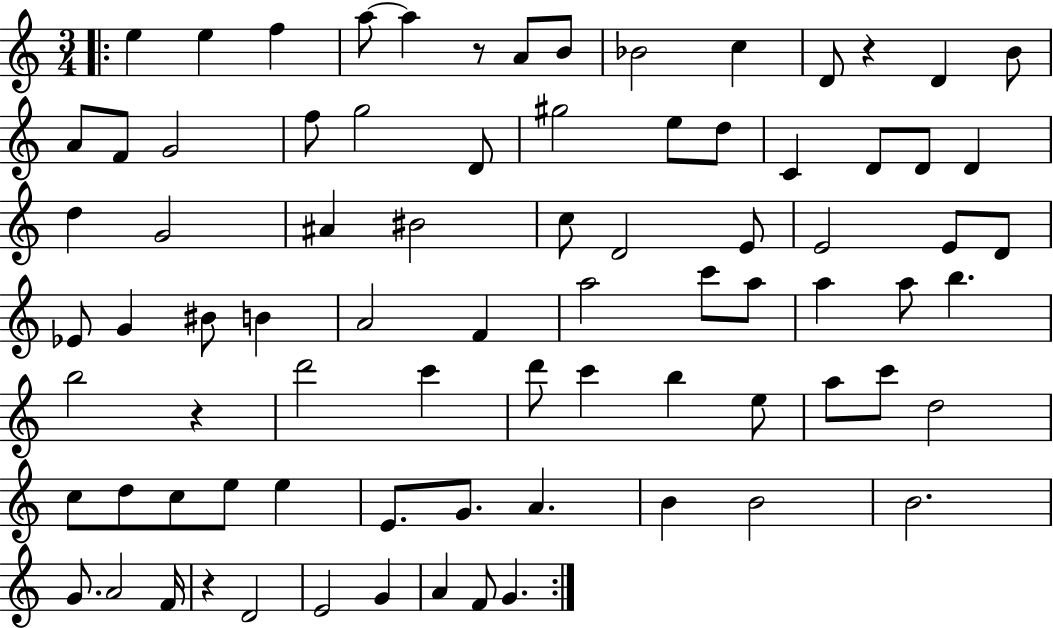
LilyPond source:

{
  \clef treble
  \numericTimeSignature
  \time 3/4
  \key c \major
  \repeat volta 2 { \bar ".|:" e''4 e''4 f''4 | a''8~ a''4 r8 a'8 b'8 | bes'2 c''4 | d'8 r4 d'4 b'8 | \break a'8 f'8 g'2 | f''8 g''2 d'8 | gis''2 e''8 d''8 | c'4 d'8 d'8 d'4 | \break d''4 g'2 | ais'4 bis'2 | c''8 d'2 e'8 | e'2 e'8 d'8 | \break ees'8 g'4 bis'8 b'4 | a'2 f'4 | a''2 c'''8 a''8 | a''4 a''8 b''4. | \break b''2 r4 | d'''2 c'''4 | d'''8 c'''4 b''4 e''8 | a''8 c'''8 d''2 | \break c''8 d''8 c''8 e''8 e''4 | e'8. g'8. a'4. | b'4 b'2 | b'2. | \break g'8. a'2 f'16 | r4 d'2 | e'2 g'4 | a'4 f'8 g'4. | \break }
}